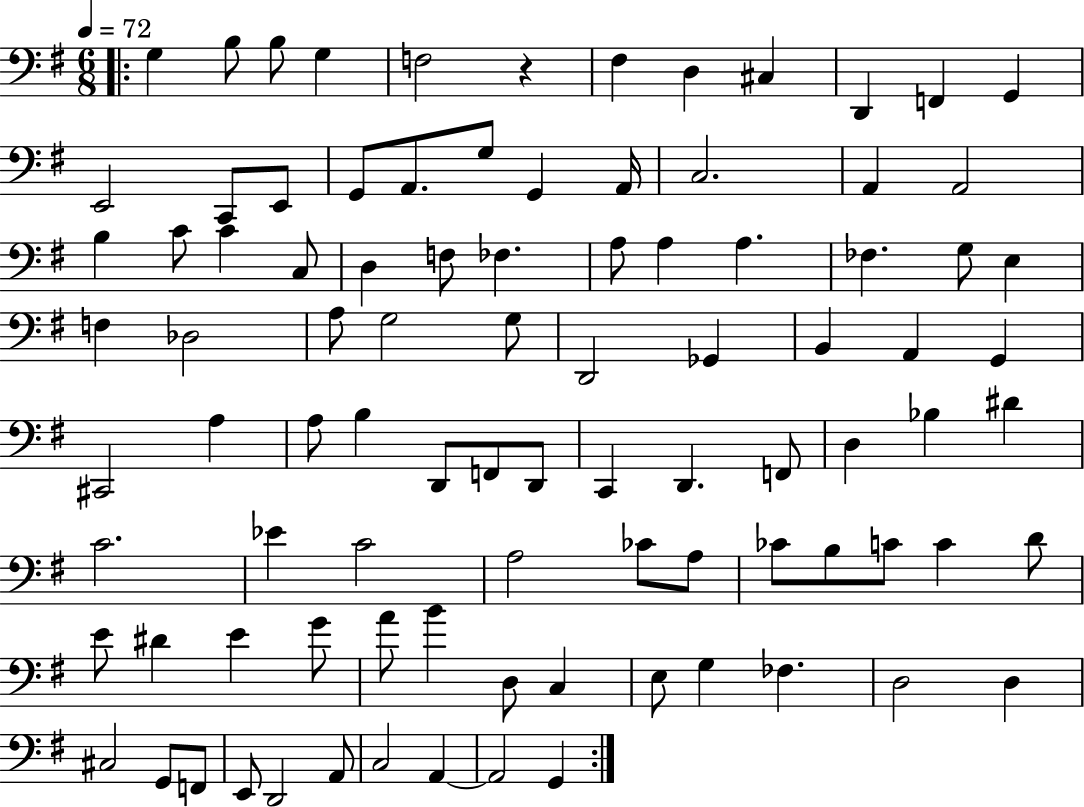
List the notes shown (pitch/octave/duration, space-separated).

G3/q B3/e B3/e G3/q F3/h R/q F#3/q D3/q C#3/q D2/q F2/q G2/q E2/h C2/e E2/e G2/e A2/e. G3/e G2/q A2/s C3/h. A2/q A2/h B3/q C4/e C4/q C3/e D3/q F3/e Fb3/q. A3/e A3/q A3/q. Fb3/q. G3/e E3/q F3/q Db3/h A3/e G3/h G3/e D2/h Gb2/q B2/q A2/q G2/q C#2/h A3/q A3/e B3/q D2/e F2/e D2/e C2/q D2/q. F2/e D3/q Bb3/q D#4/q C4/h. Eb4/q C4/h A3/h Cb4/e A3/e Cb4/e B3/e C4/e C4/q D4/e E4/e D#4/q E4/q G4/e A4/e B4/q D3/e C3/q E3/e G3/q Fb3/q. D3/h D3/q C#3/h G2/e F2/e E2/e D2/h A2/e C3/h A2/q A2/h G2/q